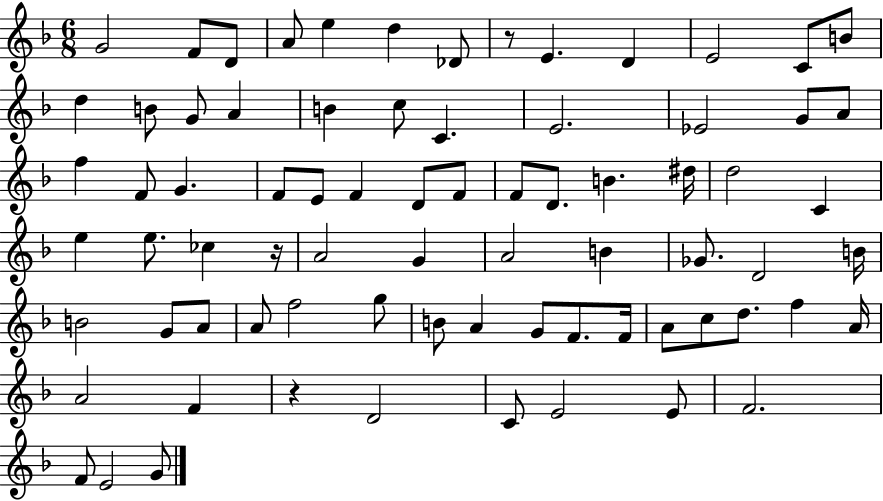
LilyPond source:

{
  \clef treble
  \numericTimeSignature
  \time 6/8
  \key f \major
  g'2 f'8 d'8 | a'8 e''4 d''4 des'8 | r8 e'4. d'4 | e'2 c'8 b'8 | \break d''4 b'8 g'8 a'4 | b'4 c''8 c'4. | e'2. | ees'2 g'8 a'8 | \break f''4 f'8 g'4. | f'8 e'8 f'4 d'8 f'8 | f'8 d'8. b'4. dis''16 | d''2 c'4 | \break e''4 e''8. ces''4 r16 | a'2 g'4 | a'2 b'4 | ges'8. d'2 b'16 | \break b'2 g'8 a'8 | a'8 f''2 g''8 | b'8 a'4 g'8 f'8. f'16 | a'8 c''8 d''8. f''4 a'16 | \break a'2 f'4 | r4 d'2 | c'8 e'2 e'8 | f'2. | \break f'8 e'2 g'8 | \bar "|."
}